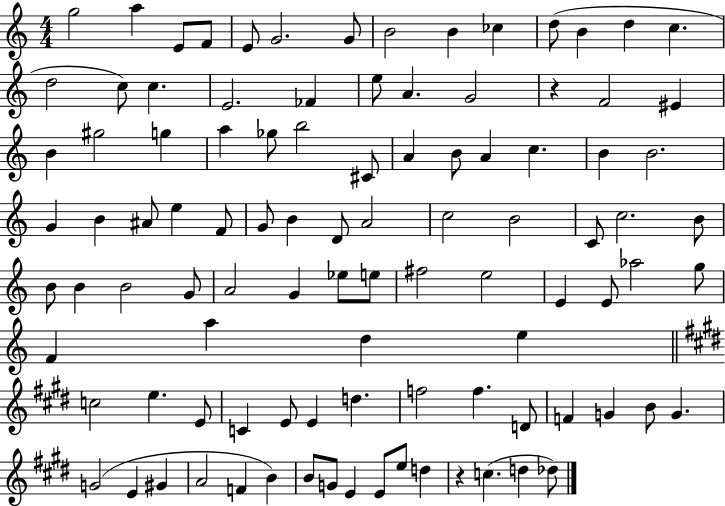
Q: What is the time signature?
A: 4/4